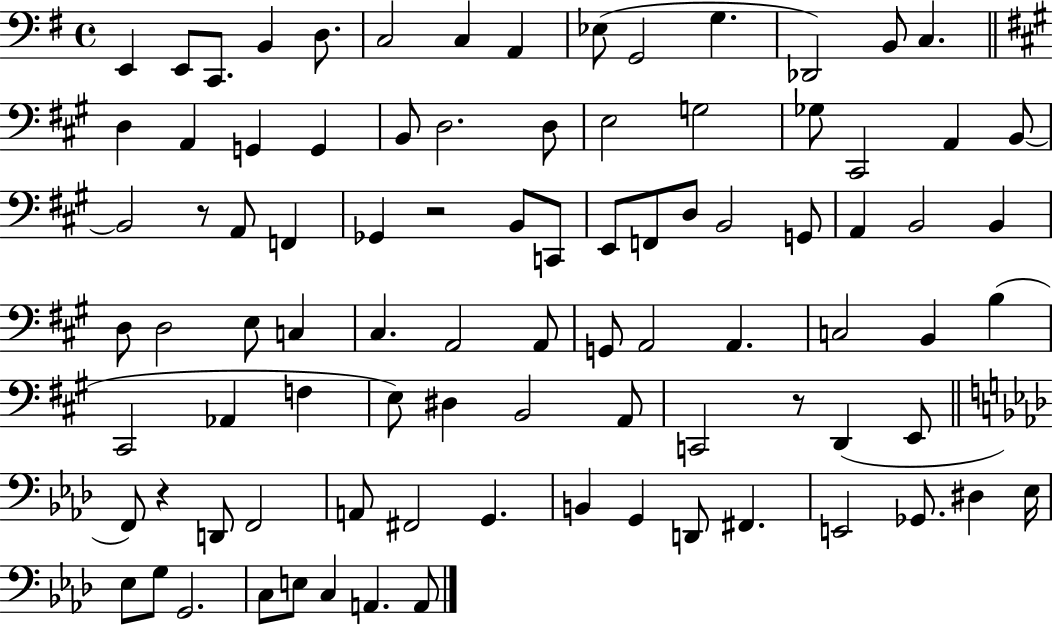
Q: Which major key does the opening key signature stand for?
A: G major